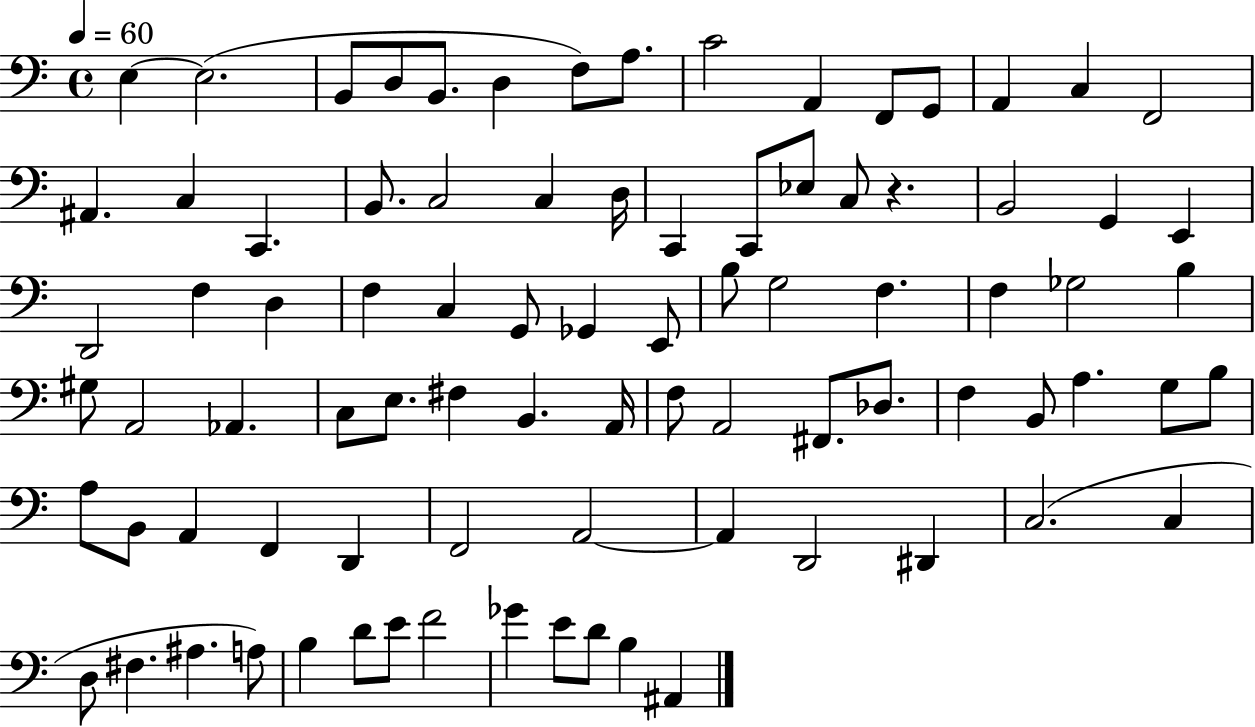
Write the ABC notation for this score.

X:1
T:
M:C
L:1/8
Q:1/4=60
K:C clef=bass
E,2- (E,6 | B,, D, B,,3/2 D,2 F,) A,3/2 | C4 A,,2 F,, G,, | A,,2 C,2 F,,4 |
^A,,3 C,2 C,,3 | B,,3/2 C,4 C,2 D,/2 | C,,2 C,, _E, C, z3 | B,,4 G,,2 E,,2 |
D,,4 F,2 D,2 | F,2 C,2 G,, _G,,2 E,, | B, G,4 F,3 | F,2 _G,4 B,2 |
^G, A,,4 _A,,3 | C, E,3/2 ^F,2 B,,3 A,,/2 | F, A,,4 ^F,,3/2 _D,3/2 | F,2 B,, A,3 G, B, |
A, B,, A,,2 F,,2 D,,2 | F,,4 A,,4- | A,,2 D,,4 ^D,,2 | (C,6 C,2 |
D, ^F,3 ^A,3 =A,) | B,2 D E F4 | _G2 E D B,2 ^A,,2 |]